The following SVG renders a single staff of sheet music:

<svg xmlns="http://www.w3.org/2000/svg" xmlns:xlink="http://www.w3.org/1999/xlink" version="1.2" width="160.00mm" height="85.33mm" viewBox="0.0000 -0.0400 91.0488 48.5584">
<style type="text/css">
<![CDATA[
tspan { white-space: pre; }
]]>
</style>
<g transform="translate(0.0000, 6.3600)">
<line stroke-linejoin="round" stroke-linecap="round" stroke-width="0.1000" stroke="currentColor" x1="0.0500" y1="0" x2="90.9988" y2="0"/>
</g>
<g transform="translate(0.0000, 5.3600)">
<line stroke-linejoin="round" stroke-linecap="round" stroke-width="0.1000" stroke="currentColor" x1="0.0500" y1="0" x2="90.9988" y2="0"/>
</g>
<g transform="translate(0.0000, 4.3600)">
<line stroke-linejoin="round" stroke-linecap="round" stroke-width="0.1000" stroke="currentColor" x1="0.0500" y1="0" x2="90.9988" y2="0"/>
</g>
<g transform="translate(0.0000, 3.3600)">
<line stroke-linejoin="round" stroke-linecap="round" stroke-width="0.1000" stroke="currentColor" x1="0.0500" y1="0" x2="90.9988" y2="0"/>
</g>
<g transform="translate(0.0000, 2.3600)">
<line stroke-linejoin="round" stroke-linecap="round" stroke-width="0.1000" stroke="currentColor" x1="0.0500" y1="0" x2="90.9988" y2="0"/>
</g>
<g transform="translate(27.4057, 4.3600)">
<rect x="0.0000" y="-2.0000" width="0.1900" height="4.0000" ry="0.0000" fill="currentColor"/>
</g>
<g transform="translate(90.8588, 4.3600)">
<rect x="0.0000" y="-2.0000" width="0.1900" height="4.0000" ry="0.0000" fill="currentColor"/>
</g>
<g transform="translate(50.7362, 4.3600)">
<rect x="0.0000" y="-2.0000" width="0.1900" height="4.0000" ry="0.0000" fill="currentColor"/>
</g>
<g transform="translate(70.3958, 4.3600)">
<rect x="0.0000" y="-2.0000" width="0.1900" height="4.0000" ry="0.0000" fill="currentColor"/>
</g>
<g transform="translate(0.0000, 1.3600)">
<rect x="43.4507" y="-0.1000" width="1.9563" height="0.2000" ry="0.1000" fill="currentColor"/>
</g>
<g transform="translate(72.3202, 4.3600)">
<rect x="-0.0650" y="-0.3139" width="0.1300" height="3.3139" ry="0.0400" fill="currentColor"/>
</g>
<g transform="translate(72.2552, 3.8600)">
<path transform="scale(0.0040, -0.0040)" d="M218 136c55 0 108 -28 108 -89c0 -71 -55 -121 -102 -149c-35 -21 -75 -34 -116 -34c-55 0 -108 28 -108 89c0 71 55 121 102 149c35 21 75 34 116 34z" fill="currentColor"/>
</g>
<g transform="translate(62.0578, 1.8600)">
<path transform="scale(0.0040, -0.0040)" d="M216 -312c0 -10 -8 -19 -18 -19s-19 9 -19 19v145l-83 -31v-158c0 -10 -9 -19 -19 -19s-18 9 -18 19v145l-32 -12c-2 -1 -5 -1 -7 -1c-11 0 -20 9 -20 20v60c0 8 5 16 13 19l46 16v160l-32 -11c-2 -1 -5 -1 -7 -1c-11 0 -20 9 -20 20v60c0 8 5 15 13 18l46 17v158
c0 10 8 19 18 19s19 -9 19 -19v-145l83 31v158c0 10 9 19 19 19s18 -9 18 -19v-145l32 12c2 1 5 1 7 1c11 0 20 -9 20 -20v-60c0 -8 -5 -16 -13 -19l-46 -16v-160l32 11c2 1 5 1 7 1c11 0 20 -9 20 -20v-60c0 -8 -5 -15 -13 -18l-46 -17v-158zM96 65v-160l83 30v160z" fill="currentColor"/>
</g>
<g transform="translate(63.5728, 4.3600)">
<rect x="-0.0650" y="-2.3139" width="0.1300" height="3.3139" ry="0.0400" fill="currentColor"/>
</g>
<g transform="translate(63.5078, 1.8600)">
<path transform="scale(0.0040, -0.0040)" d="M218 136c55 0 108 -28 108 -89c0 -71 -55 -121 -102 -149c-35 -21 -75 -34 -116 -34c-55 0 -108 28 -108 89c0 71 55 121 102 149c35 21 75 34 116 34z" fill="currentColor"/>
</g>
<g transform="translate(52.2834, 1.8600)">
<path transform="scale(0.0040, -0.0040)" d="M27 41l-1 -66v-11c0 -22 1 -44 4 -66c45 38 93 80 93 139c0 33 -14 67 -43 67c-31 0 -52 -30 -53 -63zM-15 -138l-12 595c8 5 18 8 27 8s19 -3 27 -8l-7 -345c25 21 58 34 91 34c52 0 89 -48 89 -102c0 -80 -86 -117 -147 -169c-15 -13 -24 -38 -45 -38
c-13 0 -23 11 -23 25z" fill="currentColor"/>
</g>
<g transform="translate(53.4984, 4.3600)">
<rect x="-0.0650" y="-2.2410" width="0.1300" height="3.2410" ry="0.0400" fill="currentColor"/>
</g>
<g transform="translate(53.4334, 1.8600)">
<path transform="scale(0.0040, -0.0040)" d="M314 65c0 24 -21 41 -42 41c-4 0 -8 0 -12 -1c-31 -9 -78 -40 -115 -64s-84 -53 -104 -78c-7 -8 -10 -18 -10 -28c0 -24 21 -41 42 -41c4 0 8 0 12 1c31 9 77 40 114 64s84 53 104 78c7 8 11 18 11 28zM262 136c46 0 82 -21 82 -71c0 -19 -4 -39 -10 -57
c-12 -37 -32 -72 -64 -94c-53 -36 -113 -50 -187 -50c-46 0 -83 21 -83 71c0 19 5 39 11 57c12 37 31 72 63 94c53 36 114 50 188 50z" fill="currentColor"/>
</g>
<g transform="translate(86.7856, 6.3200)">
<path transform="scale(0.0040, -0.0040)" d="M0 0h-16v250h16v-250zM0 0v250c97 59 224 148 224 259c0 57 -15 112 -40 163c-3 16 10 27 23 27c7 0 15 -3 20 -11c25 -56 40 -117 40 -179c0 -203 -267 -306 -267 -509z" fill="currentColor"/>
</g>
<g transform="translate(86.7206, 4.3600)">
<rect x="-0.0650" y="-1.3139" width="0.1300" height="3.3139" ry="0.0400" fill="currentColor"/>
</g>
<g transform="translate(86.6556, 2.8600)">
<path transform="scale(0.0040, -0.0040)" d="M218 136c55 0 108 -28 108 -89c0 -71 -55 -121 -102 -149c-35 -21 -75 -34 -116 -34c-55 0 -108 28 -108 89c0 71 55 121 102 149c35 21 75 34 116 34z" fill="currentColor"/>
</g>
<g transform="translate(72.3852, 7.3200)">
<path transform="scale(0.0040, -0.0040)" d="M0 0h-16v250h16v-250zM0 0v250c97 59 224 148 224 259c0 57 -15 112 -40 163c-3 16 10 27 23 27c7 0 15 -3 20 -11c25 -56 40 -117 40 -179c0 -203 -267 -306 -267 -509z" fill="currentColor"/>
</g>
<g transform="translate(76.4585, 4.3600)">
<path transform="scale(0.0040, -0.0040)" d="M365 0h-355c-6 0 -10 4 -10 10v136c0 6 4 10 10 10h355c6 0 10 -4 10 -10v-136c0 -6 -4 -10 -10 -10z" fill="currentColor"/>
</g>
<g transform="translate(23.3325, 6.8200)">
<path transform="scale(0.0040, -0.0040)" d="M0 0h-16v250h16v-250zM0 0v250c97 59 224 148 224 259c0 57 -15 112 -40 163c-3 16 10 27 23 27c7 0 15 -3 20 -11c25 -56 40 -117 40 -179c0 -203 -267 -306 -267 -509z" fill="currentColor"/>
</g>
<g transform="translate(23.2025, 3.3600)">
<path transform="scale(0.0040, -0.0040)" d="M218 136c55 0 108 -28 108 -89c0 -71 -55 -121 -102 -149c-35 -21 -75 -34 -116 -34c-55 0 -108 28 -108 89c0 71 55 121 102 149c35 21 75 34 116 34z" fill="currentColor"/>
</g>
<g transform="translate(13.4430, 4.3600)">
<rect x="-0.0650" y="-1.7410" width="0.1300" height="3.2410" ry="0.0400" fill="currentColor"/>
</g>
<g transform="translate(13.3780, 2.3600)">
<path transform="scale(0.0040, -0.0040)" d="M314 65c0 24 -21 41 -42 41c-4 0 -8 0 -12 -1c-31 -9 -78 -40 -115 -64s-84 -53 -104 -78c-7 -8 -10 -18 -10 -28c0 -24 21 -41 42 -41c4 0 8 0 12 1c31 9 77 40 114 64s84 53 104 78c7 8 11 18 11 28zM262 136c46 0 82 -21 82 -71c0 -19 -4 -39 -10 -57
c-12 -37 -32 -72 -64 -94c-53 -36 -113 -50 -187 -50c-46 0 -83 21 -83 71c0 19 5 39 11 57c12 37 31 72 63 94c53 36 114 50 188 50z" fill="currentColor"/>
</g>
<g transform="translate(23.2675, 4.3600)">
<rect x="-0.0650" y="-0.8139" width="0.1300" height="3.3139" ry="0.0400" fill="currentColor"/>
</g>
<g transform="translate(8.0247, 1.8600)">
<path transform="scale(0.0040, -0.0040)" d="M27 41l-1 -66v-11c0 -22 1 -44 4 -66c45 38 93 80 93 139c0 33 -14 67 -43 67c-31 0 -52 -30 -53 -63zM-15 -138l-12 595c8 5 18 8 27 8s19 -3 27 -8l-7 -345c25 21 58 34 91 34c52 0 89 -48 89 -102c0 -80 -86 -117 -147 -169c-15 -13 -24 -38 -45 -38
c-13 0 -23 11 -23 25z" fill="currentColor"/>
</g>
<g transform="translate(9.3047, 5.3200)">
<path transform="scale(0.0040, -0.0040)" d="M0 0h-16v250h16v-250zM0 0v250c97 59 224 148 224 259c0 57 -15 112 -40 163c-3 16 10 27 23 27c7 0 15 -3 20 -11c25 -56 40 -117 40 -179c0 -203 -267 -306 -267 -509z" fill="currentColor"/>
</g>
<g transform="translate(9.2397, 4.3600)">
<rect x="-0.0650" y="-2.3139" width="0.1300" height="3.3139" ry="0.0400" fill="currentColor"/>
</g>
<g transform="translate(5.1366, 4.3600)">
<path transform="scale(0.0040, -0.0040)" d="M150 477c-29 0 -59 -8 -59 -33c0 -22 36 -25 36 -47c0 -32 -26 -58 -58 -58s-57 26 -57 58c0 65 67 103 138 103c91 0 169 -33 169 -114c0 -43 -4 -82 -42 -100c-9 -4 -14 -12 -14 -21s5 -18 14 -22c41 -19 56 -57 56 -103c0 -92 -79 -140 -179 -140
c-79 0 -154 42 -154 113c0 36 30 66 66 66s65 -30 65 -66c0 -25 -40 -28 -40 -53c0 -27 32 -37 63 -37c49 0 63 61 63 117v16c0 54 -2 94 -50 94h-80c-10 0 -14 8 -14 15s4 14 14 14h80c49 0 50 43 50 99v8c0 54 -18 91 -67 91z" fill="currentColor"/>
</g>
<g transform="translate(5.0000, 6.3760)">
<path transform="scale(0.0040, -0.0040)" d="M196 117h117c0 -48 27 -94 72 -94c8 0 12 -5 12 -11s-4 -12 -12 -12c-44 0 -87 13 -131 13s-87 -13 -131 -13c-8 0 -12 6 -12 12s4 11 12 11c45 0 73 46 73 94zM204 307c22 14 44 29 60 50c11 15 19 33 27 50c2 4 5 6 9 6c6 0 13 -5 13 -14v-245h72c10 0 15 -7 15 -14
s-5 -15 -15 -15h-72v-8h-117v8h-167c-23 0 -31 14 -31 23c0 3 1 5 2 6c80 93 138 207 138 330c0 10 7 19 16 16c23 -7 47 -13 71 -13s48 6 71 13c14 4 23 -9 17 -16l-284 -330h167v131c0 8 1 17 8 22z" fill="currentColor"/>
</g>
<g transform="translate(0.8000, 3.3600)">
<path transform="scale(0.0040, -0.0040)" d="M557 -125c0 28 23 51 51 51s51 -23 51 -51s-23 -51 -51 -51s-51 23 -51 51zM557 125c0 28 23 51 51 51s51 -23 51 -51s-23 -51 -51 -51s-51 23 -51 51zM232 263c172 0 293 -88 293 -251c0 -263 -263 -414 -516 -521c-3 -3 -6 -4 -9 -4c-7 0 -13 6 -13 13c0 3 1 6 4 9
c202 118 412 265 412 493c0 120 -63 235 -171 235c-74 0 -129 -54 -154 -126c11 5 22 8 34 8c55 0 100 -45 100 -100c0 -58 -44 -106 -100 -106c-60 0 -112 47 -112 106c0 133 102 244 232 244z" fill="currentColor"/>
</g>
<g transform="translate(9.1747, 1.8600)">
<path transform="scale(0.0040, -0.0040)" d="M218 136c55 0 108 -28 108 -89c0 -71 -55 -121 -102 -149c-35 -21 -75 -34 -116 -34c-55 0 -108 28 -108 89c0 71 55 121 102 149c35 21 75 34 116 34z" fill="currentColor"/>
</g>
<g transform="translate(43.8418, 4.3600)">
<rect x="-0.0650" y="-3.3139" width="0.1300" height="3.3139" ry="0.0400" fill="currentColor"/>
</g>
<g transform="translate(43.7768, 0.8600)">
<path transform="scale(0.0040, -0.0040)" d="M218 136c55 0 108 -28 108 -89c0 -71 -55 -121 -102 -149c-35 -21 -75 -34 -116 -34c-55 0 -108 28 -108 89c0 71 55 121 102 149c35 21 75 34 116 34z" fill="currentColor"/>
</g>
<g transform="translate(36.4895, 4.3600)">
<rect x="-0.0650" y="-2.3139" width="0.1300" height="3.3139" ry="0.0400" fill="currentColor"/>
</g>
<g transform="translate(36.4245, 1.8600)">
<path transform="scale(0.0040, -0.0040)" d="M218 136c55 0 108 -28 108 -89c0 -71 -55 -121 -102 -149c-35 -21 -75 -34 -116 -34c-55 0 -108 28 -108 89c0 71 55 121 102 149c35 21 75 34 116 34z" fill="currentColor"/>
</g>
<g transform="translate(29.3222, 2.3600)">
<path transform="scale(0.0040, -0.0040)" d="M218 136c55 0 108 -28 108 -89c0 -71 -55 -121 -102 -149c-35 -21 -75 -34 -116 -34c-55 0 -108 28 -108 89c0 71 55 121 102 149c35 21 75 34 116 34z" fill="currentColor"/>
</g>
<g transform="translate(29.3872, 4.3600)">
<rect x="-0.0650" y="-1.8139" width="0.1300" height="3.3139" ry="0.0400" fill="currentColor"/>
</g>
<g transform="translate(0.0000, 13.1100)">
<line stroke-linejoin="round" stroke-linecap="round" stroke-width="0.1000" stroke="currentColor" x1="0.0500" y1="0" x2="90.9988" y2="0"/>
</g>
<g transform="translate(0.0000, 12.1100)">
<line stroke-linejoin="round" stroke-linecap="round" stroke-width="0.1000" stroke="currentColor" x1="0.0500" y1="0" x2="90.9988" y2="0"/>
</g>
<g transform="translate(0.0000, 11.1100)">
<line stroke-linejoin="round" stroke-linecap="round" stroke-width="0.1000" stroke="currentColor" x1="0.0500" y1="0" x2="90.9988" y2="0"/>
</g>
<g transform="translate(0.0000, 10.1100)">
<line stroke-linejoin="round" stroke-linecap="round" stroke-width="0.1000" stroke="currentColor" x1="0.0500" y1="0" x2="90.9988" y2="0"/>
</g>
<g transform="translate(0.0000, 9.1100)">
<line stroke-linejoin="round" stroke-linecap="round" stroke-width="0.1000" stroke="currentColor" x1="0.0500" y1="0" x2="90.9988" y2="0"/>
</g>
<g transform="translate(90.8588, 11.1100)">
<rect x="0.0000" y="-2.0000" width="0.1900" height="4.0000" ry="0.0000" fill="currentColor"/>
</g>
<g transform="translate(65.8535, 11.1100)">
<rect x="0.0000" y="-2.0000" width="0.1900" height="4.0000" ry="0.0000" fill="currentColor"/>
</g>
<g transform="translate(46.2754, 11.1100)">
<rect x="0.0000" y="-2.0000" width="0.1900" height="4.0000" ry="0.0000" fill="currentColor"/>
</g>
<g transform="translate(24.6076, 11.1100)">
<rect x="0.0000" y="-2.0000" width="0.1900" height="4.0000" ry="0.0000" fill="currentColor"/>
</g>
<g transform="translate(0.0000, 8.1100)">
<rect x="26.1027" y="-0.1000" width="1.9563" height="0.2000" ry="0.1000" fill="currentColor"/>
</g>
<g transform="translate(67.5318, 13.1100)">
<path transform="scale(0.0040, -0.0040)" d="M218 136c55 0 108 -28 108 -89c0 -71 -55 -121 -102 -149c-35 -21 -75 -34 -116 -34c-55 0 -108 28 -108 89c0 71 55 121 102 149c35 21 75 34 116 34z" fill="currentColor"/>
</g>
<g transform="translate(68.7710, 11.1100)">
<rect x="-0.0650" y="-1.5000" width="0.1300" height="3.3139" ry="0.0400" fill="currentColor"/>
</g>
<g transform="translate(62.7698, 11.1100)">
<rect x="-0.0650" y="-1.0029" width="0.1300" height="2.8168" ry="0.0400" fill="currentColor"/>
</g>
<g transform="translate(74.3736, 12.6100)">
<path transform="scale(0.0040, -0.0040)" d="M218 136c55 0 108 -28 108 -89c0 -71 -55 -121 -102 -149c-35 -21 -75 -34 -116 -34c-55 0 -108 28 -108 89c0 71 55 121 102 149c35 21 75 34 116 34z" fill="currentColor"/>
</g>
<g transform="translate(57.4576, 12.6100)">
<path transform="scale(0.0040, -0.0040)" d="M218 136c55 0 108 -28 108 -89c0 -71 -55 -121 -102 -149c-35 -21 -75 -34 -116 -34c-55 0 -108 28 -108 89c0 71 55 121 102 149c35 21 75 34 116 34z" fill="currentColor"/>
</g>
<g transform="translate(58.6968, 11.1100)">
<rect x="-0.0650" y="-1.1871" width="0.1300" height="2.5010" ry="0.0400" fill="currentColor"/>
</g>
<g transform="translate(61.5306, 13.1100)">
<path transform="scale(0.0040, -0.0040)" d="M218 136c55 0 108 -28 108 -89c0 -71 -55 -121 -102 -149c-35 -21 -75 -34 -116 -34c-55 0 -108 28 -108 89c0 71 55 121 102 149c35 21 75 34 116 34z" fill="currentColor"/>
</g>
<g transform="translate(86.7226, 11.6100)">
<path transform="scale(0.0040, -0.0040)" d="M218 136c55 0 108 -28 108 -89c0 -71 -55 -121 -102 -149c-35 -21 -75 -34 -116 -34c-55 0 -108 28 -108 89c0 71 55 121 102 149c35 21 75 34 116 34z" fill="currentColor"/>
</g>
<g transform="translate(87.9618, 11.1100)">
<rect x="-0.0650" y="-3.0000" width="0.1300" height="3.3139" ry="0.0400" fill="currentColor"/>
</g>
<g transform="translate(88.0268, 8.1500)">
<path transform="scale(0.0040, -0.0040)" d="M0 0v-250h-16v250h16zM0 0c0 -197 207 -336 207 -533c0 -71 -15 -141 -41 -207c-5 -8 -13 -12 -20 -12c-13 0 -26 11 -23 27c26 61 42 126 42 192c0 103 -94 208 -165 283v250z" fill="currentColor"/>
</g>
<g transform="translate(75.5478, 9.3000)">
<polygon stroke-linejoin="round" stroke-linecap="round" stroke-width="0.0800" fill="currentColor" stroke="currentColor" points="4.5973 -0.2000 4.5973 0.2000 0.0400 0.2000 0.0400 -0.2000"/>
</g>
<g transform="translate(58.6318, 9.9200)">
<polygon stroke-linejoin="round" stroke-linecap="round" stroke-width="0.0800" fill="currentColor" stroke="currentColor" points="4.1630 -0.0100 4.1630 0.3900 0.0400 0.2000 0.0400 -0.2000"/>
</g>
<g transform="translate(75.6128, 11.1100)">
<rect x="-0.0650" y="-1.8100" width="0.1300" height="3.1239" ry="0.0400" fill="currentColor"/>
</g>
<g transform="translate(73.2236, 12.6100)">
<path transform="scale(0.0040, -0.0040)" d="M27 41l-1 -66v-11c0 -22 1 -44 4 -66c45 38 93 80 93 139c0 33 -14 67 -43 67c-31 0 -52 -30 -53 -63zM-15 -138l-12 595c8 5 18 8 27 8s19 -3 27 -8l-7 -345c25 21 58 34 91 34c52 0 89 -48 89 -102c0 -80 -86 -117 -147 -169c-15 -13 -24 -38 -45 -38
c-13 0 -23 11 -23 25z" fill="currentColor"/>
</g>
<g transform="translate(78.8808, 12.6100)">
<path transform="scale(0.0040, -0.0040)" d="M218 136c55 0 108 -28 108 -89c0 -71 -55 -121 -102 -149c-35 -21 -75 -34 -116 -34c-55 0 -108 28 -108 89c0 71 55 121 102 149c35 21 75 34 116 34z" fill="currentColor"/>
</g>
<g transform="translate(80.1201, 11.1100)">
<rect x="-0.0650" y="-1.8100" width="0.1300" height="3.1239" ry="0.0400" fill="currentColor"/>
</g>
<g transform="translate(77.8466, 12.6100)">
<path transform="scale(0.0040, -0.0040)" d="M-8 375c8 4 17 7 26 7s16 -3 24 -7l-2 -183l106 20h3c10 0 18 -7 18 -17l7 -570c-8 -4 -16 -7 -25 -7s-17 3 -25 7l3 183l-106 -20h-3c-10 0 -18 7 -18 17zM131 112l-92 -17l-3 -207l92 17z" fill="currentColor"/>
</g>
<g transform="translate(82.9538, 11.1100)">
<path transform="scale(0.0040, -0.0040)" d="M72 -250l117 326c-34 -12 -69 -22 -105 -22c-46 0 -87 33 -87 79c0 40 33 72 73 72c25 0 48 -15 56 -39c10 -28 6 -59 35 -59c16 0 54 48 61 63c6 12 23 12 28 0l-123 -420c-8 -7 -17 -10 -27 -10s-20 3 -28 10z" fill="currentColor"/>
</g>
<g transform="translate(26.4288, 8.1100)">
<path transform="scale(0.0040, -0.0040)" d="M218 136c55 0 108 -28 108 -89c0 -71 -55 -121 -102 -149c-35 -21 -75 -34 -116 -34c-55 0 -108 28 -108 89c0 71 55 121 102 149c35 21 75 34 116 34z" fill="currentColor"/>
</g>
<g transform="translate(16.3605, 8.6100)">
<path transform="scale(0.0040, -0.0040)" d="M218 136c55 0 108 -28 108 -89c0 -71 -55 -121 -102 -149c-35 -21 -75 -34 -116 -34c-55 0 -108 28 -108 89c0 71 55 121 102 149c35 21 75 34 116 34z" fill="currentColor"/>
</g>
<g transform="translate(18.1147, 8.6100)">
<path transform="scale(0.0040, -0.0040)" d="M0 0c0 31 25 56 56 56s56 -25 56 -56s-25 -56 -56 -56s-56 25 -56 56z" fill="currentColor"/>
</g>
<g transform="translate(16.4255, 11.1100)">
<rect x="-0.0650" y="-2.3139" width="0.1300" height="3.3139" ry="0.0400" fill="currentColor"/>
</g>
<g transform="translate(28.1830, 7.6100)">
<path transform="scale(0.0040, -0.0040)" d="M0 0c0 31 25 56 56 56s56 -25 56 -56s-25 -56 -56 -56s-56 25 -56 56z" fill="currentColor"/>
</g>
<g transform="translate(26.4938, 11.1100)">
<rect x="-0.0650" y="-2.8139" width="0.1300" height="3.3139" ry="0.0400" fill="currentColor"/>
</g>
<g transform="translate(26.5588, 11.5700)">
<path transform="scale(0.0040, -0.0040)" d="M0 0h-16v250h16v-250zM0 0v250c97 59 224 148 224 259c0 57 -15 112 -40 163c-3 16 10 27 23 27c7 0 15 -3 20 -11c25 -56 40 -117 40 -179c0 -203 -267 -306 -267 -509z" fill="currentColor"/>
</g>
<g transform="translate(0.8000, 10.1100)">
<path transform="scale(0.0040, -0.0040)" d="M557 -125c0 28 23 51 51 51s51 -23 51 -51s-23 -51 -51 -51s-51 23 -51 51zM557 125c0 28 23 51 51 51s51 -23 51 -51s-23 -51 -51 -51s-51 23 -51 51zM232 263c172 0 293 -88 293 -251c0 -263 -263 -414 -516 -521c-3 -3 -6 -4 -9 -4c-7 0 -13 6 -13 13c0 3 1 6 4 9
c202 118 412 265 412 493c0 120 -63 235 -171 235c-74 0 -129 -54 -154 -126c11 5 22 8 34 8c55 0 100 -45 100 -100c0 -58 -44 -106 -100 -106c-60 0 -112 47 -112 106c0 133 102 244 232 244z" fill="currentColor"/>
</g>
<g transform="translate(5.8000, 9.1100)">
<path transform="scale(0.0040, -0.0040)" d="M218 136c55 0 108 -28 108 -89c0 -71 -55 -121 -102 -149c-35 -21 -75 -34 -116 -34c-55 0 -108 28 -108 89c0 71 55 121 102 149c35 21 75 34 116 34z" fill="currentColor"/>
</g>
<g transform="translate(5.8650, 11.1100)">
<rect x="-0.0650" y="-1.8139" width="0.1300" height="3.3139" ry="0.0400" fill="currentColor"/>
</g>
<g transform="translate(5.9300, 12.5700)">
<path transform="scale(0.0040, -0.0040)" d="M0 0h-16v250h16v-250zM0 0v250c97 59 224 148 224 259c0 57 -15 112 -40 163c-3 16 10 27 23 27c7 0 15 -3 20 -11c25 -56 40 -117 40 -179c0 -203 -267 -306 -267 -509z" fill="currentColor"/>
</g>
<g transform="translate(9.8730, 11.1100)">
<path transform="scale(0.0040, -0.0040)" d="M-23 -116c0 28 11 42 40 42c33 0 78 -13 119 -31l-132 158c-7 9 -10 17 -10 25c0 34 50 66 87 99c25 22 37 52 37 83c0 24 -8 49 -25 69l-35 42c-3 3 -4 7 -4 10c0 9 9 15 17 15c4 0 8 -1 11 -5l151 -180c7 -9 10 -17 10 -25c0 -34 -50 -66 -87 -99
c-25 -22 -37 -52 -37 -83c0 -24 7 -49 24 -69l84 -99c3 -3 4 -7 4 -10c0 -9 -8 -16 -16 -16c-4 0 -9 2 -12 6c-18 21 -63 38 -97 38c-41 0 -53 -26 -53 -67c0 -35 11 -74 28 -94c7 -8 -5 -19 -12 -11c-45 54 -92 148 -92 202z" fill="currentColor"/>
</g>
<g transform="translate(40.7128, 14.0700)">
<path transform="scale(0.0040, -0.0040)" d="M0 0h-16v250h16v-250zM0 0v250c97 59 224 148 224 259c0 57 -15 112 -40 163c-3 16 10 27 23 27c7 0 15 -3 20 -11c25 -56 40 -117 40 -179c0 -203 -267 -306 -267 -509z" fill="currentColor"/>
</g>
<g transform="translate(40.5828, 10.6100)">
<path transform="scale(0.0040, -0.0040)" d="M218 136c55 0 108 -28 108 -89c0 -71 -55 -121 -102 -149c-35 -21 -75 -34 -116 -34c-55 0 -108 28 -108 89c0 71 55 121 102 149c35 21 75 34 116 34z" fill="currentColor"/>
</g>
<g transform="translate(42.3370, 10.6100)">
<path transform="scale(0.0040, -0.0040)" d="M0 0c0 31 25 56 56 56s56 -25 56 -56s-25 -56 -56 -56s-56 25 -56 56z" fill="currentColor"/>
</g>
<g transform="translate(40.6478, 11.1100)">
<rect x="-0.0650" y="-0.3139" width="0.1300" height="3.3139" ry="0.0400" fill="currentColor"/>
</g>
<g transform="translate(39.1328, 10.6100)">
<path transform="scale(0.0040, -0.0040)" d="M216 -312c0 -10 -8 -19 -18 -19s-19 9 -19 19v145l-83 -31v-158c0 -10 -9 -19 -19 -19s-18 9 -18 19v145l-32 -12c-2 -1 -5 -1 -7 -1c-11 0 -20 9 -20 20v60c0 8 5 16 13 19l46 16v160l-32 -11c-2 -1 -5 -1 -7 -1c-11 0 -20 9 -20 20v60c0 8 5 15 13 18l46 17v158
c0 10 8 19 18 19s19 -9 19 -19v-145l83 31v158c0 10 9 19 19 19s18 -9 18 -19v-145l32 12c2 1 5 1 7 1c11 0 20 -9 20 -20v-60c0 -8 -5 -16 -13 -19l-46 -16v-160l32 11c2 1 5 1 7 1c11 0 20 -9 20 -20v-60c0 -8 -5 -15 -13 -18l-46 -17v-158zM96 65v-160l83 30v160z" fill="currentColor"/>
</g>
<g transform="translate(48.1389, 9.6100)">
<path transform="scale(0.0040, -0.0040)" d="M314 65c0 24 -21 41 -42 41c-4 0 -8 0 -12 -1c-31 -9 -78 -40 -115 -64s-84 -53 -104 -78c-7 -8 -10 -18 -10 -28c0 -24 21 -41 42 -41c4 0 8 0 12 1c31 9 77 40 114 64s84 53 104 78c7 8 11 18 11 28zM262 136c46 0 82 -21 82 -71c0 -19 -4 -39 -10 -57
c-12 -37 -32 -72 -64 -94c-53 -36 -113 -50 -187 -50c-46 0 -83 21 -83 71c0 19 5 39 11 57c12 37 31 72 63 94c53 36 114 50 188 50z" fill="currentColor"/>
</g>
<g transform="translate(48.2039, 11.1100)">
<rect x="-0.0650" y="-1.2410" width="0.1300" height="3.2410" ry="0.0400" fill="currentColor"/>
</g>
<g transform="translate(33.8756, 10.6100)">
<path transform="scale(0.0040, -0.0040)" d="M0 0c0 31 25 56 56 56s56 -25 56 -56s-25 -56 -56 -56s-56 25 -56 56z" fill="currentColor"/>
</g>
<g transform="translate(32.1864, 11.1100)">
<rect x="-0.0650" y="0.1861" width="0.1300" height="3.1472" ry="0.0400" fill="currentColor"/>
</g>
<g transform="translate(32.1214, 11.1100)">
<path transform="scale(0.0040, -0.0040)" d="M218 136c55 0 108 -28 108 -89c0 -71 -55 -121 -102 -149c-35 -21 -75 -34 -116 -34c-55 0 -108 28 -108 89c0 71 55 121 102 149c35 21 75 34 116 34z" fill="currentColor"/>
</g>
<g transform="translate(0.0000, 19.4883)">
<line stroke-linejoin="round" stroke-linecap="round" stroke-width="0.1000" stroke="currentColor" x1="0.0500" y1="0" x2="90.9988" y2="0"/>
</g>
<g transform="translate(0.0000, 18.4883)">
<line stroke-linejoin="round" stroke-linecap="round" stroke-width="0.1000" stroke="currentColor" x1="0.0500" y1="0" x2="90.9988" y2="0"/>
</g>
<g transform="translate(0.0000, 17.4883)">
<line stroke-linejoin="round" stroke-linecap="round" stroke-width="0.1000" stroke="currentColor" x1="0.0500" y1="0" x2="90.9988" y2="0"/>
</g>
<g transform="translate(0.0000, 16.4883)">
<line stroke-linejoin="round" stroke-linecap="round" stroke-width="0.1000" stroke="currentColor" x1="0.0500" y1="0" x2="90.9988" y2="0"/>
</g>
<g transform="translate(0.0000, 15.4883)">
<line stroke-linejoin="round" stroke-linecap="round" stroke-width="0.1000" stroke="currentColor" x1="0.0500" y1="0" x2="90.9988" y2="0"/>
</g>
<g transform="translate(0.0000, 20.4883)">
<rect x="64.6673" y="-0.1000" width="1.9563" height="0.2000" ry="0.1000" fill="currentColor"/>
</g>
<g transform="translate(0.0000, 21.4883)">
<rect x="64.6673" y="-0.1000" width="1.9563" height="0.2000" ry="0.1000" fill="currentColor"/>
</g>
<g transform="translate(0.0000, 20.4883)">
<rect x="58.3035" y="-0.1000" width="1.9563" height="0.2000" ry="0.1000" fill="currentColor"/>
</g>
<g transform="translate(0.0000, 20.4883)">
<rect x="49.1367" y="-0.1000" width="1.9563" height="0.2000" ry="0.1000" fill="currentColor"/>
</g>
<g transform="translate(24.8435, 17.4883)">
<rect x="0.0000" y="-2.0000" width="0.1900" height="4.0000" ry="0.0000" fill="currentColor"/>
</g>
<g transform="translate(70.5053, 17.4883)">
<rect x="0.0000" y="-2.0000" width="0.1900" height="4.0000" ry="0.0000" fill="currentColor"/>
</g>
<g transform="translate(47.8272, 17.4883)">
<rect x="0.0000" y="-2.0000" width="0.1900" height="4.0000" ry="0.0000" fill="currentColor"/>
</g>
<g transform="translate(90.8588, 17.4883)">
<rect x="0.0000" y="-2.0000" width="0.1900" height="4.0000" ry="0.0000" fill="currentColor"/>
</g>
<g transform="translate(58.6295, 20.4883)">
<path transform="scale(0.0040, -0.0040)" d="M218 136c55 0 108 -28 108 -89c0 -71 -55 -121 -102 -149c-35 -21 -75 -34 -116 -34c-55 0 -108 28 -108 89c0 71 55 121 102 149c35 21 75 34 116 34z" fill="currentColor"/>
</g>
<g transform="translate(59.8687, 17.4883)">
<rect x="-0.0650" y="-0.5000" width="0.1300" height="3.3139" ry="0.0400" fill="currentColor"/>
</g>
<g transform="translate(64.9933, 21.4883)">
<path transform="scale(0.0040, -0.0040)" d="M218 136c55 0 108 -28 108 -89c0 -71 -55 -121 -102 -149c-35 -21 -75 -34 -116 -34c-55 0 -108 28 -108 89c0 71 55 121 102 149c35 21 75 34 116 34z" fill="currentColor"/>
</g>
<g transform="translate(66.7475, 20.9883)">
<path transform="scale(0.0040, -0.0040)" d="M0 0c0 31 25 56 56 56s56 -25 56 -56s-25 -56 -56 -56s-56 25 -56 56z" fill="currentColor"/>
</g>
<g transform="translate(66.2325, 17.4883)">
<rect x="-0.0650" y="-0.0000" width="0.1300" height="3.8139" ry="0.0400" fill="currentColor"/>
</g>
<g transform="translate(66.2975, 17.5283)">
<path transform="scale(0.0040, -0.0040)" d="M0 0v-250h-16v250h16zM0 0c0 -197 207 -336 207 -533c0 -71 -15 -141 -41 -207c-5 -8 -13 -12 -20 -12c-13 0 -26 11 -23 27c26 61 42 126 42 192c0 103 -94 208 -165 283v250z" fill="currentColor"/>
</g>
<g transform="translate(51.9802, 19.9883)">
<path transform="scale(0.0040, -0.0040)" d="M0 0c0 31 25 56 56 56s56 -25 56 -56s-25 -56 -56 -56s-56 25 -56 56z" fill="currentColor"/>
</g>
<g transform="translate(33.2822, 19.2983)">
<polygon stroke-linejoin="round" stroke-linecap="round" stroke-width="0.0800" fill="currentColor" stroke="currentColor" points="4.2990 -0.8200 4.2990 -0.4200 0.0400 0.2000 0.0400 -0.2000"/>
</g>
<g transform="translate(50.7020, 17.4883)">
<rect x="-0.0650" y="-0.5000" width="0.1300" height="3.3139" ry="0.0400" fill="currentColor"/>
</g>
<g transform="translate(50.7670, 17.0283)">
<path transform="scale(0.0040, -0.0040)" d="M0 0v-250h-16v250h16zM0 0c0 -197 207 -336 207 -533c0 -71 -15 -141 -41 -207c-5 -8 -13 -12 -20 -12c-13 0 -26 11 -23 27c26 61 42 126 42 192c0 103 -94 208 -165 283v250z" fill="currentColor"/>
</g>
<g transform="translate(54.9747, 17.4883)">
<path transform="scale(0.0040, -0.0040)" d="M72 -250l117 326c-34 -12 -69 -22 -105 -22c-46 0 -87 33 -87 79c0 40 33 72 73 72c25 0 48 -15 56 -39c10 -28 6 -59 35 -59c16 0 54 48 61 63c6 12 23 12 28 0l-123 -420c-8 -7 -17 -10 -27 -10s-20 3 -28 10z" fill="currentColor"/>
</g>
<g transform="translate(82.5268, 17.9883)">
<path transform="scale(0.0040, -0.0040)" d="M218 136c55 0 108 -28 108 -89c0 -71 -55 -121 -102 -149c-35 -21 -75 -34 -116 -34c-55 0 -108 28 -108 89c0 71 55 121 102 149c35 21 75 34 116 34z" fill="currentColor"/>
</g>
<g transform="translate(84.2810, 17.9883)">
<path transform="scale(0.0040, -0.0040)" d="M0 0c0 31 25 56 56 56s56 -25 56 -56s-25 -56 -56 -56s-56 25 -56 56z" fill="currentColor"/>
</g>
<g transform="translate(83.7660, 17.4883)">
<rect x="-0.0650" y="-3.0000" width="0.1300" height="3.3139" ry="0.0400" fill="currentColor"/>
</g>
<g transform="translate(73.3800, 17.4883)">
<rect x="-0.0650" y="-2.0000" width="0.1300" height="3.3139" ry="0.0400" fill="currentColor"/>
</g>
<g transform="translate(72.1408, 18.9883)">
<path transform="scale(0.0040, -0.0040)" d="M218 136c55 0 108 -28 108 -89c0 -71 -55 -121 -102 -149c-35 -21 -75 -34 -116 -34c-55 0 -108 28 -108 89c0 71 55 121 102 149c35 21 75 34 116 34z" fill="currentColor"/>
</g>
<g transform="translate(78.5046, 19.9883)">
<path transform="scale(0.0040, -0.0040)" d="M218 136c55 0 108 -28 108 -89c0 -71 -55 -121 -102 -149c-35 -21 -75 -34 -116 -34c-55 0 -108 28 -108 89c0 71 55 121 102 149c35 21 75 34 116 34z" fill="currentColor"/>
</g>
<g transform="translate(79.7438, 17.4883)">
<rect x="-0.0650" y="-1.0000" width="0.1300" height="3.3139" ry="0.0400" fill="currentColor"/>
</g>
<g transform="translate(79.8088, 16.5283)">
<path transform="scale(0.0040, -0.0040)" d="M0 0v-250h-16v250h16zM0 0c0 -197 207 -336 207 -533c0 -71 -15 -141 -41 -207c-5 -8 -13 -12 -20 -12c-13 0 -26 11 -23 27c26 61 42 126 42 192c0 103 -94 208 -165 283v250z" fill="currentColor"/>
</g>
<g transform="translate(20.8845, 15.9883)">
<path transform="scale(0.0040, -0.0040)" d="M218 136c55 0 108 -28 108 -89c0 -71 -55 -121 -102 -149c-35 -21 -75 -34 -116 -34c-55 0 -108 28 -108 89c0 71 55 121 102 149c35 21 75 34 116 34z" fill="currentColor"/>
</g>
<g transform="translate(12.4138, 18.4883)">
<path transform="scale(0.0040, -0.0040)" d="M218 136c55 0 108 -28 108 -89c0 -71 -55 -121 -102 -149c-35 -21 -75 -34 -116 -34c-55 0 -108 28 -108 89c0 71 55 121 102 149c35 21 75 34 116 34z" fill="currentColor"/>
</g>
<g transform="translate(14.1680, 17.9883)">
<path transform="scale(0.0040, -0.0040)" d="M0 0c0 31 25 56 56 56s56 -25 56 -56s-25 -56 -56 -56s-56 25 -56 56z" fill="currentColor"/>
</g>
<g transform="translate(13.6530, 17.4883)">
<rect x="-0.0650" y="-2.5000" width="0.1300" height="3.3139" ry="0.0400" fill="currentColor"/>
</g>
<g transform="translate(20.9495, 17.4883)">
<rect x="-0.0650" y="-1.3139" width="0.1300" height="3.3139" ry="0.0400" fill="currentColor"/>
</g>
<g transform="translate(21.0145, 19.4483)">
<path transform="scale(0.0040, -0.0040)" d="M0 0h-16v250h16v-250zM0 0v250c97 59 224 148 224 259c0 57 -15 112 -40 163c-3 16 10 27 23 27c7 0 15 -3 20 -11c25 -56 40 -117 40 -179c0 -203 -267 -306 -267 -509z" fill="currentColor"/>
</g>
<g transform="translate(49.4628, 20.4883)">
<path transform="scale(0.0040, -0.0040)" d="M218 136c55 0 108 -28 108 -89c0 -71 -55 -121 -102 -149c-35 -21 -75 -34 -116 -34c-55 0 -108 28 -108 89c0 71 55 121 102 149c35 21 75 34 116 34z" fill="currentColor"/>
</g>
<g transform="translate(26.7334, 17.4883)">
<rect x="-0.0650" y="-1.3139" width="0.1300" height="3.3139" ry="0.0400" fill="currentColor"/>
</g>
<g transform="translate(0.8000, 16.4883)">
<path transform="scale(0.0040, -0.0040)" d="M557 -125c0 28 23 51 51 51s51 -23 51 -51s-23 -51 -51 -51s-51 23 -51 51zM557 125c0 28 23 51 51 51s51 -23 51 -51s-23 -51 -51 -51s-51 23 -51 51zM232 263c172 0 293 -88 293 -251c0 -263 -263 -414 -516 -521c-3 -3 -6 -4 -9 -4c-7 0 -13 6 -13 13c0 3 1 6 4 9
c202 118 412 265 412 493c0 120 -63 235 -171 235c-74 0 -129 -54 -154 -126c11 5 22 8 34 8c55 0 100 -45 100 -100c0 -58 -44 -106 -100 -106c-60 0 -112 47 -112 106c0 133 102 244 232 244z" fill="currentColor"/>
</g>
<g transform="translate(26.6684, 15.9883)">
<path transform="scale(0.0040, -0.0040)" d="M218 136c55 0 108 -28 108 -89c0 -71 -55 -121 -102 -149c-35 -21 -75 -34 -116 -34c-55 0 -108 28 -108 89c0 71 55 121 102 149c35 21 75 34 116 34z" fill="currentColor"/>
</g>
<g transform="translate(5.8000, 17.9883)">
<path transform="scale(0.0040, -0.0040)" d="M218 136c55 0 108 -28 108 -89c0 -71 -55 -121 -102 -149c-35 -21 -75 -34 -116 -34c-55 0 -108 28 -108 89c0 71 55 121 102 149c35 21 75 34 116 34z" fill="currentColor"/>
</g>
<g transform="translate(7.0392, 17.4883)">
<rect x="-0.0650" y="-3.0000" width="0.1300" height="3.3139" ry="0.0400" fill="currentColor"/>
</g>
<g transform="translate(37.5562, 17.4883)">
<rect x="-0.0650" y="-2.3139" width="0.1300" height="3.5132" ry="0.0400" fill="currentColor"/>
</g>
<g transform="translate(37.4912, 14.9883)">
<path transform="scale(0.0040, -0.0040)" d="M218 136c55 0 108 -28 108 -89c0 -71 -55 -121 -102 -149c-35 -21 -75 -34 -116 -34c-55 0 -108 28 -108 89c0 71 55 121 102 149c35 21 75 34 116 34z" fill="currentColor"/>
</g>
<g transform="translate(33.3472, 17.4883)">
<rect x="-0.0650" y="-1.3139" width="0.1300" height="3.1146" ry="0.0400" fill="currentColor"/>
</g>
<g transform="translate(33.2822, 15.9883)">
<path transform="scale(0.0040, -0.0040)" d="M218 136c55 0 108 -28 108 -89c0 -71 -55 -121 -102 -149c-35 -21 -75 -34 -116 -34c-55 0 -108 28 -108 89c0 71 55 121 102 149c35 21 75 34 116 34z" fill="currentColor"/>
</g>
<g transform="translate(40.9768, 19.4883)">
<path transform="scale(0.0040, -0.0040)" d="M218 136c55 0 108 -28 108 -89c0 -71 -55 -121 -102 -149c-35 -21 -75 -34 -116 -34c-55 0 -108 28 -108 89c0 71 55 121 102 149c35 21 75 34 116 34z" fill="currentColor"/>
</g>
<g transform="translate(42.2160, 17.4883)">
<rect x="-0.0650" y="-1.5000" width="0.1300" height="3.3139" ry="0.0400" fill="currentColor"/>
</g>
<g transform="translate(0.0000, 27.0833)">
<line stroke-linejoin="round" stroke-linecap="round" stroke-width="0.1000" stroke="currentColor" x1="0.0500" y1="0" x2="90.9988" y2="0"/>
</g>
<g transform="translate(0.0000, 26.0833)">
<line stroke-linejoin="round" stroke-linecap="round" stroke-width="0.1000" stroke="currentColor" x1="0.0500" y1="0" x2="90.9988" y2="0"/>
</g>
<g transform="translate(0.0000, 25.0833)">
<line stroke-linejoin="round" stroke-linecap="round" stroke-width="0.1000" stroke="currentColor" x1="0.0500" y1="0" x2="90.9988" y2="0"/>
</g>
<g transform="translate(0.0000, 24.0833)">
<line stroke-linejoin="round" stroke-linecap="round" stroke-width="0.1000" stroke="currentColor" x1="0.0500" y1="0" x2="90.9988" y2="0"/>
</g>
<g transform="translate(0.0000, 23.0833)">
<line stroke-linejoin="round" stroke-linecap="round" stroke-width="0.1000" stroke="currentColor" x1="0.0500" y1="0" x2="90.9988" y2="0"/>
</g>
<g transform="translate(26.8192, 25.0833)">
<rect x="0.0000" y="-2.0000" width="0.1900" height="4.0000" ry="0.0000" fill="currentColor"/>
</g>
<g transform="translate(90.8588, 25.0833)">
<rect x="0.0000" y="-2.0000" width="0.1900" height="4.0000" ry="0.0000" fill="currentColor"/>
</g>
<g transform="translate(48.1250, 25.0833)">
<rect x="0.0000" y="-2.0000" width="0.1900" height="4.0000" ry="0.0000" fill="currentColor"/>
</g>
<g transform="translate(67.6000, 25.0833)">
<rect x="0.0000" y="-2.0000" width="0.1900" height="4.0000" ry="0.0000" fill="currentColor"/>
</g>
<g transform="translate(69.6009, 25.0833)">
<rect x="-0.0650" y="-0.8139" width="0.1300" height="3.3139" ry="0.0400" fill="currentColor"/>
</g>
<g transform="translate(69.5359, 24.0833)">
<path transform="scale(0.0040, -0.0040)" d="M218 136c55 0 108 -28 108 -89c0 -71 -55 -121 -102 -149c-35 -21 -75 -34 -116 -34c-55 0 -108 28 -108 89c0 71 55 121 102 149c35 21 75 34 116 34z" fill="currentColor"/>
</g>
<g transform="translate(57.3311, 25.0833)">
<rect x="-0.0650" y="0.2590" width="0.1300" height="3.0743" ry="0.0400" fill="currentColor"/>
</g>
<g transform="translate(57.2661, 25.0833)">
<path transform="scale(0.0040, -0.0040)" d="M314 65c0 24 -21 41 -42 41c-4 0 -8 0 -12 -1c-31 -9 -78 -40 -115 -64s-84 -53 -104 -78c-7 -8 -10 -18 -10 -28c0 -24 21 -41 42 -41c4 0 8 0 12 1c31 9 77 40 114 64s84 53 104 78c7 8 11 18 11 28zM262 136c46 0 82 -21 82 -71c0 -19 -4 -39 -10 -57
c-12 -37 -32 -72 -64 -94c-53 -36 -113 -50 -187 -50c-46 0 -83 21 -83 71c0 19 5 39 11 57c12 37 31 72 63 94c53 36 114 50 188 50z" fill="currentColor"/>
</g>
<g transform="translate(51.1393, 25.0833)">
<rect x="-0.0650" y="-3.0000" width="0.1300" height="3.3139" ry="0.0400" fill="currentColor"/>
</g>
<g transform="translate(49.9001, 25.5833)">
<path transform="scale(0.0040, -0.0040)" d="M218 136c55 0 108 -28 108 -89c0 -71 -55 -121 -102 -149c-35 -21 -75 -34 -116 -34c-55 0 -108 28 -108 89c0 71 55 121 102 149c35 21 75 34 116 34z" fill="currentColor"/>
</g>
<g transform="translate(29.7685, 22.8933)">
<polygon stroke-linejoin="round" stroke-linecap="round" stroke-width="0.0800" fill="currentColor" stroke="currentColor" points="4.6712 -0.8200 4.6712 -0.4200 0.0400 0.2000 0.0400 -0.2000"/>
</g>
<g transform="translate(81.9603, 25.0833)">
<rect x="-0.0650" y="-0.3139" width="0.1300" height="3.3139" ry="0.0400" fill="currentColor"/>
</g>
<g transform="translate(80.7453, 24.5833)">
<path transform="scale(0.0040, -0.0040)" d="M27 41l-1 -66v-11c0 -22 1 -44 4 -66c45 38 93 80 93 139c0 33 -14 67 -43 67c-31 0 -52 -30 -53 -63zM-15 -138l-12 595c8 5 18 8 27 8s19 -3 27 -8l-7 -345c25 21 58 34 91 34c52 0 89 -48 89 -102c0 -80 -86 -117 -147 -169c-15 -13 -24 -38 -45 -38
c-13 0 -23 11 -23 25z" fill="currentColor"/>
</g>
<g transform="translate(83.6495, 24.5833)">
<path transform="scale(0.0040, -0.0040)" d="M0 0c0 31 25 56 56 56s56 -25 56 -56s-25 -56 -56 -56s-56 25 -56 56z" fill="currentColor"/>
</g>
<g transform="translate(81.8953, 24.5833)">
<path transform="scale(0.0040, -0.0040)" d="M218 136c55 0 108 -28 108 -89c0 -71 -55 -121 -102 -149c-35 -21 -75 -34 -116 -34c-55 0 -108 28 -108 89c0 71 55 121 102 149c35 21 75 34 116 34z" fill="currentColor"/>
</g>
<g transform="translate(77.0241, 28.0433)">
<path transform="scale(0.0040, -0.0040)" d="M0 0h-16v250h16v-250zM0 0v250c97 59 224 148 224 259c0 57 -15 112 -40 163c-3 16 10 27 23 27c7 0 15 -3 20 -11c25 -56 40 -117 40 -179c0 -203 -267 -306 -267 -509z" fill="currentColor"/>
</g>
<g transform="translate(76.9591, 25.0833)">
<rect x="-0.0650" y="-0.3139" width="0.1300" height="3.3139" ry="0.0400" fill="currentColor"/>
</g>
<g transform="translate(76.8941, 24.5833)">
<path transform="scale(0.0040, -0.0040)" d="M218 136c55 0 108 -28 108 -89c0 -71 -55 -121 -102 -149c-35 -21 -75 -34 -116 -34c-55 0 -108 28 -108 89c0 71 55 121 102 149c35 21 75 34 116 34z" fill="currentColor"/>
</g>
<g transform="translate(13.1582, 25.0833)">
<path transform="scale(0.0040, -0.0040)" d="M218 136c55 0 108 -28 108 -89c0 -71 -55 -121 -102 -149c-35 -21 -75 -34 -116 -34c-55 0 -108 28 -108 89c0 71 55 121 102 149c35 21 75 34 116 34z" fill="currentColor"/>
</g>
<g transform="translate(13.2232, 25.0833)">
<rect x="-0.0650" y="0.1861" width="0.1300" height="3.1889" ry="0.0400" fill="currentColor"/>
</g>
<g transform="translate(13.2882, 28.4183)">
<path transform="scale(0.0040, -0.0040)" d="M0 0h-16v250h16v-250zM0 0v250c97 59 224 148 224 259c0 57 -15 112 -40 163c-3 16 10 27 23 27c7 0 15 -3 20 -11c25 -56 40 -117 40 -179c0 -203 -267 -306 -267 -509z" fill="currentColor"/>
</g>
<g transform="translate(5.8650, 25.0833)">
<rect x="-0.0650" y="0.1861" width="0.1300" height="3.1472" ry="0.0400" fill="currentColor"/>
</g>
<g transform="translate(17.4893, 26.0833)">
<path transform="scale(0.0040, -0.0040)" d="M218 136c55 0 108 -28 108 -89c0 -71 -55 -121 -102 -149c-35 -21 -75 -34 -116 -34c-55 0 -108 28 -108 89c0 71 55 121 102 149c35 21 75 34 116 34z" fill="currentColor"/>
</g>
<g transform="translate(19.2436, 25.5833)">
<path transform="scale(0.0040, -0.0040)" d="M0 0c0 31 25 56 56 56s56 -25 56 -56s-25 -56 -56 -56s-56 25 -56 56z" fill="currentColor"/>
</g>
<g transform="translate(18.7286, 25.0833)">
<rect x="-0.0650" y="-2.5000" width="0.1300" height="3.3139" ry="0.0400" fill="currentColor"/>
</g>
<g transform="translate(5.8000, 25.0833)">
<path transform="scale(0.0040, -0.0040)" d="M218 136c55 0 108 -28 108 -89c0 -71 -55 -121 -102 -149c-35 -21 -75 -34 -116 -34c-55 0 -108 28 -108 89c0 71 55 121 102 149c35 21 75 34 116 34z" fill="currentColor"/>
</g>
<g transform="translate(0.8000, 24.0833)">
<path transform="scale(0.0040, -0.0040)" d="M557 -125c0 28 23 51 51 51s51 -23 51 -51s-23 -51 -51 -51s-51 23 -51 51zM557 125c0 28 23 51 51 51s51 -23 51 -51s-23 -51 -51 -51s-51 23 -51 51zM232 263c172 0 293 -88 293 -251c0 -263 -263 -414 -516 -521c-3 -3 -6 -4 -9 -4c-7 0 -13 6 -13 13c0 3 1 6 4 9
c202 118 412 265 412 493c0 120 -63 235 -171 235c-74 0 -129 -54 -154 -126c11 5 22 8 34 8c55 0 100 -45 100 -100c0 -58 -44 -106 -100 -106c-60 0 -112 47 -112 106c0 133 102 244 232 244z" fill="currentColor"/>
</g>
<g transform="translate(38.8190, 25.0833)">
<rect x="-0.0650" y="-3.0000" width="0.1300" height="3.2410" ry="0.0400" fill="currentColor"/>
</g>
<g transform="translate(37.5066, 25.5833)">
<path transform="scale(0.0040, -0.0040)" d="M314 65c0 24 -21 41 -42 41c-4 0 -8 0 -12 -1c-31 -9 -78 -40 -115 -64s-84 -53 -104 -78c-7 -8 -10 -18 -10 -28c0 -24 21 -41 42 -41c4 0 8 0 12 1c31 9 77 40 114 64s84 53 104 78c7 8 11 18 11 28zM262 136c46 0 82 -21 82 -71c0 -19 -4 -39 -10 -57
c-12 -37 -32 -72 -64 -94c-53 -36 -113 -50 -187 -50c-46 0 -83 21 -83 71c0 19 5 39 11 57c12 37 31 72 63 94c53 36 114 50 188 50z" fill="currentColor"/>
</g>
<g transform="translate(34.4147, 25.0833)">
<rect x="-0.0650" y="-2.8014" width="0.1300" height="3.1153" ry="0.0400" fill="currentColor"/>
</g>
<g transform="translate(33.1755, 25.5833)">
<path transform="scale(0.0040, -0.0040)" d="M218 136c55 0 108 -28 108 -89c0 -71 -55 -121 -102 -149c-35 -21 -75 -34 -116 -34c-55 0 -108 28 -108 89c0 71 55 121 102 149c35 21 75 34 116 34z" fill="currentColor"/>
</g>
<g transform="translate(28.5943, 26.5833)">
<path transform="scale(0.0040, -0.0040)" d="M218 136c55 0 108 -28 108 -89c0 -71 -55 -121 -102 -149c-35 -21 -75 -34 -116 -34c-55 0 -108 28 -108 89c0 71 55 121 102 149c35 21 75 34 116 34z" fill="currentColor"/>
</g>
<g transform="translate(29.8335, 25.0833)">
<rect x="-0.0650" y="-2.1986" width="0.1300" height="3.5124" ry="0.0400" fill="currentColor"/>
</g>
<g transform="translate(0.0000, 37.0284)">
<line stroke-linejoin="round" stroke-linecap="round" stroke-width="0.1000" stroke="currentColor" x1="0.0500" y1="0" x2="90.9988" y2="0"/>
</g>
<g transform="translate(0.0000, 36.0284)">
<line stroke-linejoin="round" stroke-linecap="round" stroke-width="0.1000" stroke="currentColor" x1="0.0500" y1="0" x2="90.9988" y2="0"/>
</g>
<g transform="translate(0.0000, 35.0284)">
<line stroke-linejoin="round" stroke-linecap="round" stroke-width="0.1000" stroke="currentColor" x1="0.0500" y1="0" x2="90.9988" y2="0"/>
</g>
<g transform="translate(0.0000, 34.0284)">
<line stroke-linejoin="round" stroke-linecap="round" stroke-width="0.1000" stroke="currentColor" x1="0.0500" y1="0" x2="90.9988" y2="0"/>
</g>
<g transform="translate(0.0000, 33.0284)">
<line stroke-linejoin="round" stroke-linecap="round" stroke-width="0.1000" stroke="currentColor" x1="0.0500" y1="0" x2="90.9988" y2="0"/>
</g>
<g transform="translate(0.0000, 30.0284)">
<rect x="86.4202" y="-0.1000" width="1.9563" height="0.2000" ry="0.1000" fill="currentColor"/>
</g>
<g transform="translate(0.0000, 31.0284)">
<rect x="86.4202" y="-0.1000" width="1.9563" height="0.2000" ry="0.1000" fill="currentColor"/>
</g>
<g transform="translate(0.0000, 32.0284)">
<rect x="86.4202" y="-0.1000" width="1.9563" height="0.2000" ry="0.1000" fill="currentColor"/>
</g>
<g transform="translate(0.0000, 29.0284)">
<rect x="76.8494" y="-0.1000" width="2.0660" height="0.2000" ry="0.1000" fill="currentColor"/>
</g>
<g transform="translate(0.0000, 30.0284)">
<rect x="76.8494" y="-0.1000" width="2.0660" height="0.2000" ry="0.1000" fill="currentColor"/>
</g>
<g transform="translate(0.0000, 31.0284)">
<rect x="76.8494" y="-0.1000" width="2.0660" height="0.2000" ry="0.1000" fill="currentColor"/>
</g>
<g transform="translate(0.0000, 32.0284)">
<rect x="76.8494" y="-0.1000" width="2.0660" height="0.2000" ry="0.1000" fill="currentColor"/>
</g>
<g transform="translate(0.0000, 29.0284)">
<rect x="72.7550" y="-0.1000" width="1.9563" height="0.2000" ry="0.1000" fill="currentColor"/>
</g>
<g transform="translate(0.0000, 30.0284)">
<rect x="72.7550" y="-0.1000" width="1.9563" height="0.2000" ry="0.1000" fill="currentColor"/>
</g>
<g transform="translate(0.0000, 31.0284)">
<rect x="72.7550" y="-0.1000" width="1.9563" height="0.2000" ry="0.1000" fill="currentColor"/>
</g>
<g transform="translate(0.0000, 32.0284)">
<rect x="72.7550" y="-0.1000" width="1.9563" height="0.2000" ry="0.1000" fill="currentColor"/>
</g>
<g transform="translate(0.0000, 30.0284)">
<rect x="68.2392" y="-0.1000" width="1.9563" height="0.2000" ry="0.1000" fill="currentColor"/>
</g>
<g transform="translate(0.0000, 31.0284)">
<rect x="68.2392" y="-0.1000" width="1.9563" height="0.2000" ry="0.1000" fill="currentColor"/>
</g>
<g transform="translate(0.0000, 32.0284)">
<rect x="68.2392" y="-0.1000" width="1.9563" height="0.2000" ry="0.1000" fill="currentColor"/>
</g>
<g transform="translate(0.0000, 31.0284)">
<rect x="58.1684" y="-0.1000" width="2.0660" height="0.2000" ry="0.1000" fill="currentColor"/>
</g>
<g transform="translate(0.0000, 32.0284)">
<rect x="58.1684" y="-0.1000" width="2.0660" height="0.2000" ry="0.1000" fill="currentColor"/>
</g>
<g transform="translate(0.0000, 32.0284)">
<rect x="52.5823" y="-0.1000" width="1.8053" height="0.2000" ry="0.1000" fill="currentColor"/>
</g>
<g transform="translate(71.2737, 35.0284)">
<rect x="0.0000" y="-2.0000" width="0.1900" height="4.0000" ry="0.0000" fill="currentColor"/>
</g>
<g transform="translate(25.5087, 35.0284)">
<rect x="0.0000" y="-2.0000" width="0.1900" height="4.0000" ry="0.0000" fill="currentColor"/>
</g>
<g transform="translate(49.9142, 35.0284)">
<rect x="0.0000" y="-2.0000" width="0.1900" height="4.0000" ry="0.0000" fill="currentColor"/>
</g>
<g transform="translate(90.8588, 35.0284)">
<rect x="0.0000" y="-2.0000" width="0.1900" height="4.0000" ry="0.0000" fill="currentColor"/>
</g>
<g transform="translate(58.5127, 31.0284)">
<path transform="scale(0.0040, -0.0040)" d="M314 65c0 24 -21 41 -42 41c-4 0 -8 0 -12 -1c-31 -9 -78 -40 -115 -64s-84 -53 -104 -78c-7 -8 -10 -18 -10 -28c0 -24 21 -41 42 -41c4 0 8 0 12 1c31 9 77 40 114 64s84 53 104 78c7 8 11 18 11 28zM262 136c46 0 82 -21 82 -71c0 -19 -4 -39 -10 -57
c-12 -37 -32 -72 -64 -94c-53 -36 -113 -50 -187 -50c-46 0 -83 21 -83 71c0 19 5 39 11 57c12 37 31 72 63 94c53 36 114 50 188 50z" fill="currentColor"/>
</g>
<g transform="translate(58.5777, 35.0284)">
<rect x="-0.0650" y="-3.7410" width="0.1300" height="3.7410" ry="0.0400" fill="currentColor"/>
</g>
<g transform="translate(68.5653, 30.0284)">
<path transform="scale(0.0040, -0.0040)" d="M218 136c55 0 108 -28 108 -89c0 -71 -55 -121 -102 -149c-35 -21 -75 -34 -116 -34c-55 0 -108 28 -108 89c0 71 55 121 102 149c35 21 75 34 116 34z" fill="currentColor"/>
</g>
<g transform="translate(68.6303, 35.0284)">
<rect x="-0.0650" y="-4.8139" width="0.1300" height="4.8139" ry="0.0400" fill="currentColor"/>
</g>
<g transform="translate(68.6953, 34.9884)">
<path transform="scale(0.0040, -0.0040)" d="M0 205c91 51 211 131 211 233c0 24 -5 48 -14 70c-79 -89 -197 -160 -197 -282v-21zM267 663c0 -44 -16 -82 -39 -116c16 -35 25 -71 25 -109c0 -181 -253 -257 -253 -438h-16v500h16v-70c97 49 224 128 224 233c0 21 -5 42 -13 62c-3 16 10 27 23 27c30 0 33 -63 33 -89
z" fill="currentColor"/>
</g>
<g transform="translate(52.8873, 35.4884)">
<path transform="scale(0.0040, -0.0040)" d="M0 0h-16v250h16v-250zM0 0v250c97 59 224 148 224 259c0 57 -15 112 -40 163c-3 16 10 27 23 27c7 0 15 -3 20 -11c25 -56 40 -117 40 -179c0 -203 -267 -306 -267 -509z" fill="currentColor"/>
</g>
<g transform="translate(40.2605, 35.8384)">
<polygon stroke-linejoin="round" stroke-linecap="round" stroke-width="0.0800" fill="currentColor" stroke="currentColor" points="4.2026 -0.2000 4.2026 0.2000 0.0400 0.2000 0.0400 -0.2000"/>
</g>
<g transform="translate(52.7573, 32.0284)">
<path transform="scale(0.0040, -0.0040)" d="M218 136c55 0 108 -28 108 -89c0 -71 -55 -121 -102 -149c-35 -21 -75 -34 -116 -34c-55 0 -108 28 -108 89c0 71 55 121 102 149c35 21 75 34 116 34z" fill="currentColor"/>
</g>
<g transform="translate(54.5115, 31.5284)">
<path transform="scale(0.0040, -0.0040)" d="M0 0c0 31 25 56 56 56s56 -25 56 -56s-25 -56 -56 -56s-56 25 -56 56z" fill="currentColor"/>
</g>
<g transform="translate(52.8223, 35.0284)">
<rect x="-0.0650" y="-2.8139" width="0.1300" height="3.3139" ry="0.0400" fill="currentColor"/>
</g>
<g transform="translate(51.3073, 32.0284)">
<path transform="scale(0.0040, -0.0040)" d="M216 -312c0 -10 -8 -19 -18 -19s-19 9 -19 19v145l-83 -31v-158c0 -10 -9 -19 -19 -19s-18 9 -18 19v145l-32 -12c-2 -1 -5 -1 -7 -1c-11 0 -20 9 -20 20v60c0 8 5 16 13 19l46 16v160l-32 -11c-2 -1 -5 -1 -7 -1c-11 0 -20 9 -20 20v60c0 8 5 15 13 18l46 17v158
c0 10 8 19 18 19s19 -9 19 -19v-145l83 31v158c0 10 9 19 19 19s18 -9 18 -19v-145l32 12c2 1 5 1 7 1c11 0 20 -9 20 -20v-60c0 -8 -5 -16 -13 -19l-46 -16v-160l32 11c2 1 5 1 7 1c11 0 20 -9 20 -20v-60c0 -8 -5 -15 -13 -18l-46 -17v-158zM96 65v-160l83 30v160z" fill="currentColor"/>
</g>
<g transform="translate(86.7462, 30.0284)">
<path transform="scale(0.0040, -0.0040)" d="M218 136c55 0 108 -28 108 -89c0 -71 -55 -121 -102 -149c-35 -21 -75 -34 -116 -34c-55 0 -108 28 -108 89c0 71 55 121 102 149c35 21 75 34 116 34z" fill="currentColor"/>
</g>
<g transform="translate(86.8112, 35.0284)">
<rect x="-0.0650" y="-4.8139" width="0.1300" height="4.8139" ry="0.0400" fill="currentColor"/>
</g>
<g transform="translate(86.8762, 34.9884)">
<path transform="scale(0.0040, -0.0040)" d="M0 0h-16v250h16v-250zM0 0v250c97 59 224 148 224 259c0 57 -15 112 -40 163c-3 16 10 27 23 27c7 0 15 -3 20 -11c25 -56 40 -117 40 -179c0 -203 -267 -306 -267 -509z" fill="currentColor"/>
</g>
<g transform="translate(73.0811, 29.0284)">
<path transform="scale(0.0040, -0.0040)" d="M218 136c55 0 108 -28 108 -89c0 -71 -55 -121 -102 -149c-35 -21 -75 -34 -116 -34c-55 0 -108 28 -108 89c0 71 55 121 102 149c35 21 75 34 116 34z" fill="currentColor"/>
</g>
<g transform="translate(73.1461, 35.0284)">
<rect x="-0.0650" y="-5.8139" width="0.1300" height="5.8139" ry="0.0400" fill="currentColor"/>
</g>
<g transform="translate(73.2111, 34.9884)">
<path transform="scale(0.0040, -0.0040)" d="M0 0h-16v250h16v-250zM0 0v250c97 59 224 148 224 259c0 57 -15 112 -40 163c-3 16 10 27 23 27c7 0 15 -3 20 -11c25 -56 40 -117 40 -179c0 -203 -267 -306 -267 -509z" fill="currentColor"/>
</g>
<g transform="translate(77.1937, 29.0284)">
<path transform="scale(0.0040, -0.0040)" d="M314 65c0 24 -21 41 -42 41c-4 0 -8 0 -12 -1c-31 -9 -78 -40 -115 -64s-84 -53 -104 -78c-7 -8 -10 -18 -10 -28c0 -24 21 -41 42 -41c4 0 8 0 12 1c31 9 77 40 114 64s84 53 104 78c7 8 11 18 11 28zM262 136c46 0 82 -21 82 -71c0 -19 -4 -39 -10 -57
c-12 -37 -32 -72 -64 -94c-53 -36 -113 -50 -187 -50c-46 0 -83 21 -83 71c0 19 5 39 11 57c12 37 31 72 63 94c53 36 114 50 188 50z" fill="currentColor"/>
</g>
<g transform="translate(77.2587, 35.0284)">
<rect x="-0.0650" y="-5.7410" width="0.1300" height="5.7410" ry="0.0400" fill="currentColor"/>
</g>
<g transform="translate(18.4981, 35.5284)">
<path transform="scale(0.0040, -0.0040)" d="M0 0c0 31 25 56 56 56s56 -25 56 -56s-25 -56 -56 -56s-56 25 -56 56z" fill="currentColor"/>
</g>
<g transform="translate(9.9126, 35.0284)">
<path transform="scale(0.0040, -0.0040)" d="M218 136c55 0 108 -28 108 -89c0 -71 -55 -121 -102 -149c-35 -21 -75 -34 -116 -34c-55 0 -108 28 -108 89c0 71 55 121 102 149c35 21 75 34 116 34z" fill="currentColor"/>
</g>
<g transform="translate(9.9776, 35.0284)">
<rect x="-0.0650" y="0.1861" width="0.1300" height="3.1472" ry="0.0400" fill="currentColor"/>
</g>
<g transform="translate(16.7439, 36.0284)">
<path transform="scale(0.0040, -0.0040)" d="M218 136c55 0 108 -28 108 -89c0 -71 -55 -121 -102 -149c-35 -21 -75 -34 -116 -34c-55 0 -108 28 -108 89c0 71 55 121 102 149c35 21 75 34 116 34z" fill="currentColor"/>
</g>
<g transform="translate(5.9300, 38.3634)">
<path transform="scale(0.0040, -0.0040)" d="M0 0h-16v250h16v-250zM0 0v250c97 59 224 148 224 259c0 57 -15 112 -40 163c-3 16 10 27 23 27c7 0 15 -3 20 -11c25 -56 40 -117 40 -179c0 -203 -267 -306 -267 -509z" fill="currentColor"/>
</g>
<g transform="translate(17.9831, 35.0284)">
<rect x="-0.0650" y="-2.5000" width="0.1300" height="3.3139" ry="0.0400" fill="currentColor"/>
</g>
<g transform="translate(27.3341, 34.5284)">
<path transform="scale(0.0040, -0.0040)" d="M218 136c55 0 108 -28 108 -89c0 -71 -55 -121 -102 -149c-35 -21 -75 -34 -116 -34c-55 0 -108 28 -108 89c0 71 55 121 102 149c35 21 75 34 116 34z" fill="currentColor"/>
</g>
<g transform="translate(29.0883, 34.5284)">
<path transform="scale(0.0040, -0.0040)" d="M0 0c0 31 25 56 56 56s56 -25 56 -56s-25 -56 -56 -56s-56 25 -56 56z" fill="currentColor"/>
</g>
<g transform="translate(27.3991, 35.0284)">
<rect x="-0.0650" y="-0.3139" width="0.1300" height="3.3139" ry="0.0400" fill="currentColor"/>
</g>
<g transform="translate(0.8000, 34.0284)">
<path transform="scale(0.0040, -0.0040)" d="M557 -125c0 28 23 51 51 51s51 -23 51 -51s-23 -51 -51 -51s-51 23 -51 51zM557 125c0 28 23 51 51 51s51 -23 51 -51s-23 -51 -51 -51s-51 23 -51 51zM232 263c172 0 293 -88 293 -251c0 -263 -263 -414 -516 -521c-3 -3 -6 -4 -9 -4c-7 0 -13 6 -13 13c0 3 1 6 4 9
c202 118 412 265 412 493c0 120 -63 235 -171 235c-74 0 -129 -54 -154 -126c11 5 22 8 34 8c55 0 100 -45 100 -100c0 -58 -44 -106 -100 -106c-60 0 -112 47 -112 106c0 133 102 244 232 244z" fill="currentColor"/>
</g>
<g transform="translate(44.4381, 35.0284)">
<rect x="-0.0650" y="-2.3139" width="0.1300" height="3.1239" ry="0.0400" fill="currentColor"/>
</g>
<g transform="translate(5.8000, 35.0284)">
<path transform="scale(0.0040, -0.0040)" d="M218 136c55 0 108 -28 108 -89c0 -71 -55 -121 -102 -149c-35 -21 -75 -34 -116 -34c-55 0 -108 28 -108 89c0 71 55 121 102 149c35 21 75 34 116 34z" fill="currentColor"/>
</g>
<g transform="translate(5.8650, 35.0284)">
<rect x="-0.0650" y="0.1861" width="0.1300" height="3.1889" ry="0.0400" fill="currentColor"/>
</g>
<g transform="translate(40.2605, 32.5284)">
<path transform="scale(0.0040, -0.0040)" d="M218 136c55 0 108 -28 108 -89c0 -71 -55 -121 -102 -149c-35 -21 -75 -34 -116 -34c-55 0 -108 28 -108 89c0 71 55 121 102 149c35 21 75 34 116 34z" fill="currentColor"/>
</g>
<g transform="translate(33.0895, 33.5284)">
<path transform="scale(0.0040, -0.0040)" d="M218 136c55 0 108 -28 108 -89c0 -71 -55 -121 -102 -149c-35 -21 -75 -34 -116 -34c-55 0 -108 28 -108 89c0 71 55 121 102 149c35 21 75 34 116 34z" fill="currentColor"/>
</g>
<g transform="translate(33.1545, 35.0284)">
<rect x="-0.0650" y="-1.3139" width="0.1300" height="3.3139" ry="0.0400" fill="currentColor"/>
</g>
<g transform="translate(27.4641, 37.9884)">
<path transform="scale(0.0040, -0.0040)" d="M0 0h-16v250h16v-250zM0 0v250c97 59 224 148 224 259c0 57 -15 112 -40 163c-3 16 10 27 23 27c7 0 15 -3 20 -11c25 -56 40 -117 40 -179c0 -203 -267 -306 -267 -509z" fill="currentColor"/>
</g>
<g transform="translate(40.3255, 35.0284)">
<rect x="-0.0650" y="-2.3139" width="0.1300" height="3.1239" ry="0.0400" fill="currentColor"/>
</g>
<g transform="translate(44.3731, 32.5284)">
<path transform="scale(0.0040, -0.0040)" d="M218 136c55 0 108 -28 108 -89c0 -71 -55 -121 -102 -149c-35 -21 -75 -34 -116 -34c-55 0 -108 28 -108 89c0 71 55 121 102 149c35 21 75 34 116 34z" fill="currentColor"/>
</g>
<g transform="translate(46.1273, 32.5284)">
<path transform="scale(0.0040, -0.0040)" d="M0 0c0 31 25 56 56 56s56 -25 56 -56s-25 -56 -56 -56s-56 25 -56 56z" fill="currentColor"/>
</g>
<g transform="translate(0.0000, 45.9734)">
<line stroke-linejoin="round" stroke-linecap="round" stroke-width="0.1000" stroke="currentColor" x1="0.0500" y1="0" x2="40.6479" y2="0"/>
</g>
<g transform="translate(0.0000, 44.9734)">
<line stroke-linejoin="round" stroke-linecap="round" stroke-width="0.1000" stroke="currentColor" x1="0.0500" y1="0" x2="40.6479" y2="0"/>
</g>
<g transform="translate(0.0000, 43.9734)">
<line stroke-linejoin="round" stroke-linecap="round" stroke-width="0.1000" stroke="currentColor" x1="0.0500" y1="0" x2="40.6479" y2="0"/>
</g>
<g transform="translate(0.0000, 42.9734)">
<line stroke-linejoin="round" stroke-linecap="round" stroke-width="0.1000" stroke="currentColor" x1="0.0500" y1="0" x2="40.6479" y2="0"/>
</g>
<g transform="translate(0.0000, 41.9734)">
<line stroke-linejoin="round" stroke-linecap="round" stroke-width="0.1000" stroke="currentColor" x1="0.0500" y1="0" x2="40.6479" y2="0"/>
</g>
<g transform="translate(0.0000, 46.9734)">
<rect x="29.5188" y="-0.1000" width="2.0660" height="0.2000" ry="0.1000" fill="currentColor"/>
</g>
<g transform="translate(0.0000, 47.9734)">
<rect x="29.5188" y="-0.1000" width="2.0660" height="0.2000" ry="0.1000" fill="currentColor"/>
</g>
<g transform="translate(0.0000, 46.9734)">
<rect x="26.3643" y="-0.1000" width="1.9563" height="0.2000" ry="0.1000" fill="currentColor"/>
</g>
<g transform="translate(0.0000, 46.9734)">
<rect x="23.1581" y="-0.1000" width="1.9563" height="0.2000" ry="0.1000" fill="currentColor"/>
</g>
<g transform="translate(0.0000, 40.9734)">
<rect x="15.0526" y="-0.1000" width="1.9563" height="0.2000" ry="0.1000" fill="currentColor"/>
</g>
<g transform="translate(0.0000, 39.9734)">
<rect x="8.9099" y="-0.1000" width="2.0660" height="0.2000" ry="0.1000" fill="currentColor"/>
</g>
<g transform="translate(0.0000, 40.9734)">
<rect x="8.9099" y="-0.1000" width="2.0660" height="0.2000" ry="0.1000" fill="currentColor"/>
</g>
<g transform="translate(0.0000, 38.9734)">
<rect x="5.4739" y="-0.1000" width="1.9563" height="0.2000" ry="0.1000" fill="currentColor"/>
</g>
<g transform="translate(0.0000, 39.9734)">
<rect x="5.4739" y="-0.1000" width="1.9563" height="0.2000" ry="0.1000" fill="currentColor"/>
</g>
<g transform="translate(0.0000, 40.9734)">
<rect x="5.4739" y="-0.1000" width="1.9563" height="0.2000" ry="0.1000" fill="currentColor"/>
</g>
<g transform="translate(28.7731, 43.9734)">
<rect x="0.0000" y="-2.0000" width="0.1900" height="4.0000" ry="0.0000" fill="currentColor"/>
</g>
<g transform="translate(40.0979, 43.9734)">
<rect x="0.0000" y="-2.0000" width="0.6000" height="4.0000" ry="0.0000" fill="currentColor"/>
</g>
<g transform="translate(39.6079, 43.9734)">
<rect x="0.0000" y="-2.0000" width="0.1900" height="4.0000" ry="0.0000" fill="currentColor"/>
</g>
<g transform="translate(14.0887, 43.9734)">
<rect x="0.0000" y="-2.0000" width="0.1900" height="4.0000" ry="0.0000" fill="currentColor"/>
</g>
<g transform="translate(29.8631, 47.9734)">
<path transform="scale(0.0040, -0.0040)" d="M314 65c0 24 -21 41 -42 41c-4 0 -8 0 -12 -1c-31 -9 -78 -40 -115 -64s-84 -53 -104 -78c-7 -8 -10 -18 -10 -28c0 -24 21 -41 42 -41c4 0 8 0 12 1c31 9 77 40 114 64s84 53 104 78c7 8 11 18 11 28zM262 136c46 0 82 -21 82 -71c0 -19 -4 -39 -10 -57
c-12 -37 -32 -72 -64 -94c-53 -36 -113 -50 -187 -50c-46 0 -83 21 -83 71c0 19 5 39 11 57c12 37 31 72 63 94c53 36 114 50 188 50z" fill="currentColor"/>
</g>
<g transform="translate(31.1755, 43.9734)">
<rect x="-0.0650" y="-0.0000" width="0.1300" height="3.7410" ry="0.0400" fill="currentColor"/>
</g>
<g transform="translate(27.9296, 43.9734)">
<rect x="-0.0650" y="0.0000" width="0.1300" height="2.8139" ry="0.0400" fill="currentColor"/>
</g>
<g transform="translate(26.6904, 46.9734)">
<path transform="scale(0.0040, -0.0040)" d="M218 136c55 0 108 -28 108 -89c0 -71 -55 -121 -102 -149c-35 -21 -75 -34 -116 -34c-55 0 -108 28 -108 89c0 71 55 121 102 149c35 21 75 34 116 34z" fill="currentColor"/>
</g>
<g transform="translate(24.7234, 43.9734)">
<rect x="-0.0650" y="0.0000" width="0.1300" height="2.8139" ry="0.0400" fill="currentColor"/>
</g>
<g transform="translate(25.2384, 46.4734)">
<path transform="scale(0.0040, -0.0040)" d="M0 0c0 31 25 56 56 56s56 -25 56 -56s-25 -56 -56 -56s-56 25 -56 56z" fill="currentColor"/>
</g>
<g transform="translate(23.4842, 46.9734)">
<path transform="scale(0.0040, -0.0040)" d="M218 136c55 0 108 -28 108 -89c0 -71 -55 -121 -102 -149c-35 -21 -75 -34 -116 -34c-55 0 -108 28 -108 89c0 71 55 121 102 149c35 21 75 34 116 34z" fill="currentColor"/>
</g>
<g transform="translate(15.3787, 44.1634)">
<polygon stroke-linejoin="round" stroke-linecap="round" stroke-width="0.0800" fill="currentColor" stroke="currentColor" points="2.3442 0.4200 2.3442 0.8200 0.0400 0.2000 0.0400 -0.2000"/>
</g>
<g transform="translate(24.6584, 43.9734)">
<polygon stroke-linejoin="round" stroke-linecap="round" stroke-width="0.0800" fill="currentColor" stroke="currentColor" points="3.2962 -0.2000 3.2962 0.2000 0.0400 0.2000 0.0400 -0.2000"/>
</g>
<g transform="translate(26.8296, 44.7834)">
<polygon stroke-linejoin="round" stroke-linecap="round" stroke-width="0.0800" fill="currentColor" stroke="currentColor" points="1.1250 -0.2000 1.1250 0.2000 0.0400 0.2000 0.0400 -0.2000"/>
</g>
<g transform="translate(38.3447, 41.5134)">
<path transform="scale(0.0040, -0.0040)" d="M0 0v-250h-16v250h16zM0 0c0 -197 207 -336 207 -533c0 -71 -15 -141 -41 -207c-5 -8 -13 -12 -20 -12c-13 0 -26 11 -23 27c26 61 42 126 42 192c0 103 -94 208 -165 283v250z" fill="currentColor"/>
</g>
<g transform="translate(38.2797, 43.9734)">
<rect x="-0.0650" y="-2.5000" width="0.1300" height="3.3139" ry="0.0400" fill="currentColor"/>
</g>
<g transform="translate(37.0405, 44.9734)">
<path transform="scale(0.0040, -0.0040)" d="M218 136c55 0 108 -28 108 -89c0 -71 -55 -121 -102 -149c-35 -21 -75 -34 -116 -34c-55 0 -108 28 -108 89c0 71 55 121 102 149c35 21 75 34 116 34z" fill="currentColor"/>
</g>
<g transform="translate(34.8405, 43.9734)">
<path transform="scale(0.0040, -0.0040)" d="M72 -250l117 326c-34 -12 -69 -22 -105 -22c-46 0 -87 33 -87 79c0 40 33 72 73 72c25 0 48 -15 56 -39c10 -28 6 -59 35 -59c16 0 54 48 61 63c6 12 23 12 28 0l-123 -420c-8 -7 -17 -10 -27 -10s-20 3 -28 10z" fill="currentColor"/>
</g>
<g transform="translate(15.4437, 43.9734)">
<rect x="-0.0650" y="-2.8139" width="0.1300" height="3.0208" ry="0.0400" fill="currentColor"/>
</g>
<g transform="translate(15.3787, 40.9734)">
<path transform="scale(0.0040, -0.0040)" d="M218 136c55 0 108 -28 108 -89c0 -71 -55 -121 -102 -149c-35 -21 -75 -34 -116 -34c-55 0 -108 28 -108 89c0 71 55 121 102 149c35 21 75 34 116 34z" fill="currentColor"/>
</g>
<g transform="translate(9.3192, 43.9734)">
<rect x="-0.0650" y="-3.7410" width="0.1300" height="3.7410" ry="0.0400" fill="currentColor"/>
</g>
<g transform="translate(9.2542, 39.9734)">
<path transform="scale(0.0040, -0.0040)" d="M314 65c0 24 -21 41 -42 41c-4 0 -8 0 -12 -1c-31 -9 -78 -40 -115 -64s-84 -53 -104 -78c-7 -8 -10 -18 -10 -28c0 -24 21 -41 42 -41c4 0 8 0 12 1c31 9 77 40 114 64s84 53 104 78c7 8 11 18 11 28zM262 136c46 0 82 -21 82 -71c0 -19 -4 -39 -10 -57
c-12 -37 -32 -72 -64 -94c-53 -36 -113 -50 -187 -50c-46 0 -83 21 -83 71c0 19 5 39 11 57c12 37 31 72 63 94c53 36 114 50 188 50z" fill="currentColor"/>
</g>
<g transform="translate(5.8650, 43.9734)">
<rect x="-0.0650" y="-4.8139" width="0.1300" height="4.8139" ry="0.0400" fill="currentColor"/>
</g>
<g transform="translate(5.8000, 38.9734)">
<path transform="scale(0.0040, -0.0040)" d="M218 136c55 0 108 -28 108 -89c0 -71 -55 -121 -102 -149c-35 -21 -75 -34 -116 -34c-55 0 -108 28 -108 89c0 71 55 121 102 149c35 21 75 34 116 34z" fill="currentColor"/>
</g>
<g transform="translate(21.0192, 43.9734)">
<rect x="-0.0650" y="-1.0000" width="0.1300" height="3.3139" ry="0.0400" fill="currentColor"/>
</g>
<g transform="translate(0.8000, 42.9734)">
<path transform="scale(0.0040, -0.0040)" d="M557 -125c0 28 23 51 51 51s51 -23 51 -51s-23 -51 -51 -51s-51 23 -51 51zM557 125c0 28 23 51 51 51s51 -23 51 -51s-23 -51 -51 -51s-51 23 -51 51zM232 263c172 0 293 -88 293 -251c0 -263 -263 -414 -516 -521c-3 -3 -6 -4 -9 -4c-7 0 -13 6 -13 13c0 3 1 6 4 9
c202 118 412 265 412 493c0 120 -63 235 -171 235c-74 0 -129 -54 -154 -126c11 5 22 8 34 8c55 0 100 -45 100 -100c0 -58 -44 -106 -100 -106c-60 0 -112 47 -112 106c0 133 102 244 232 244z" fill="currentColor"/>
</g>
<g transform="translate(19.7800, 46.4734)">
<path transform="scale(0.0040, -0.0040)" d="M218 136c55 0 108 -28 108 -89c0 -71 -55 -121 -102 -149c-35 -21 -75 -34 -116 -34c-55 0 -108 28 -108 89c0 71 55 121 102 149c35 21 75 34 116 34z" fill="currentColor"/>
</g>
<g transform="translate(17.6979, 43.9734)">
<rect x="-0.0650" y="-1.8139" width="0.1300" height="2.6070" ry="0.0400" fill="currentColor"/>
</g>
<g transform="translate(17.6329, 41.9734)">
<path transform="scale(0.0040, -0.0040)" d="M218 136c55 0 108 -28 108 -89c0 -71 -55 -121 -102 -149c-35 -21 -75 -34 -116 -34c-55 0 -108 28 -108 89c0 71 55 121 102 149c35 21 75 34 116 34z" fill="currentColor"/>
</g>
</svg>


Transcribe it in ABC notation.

X:1
T:
M:3/4
L:1/8
K:C clef=bass
_B, A,4 F, | A,2 B,2 D2 | _B,4 ^B,2 | E, z4 G, |
A, z2 B,3 | C3/2 D,3 ^E,3/2 | G,4 A,, G,, | G,,2 _A,, =A,, z C, |
C,2 B,,3 G, | G,2 G, B, G,,2 | E,,3/2 z E,,2 C,,3/2 | A,,2 F,, C,3 |
D,2 D, B,,3 | A,, C, C,4 | C,2 D,4 | F,2 E, _E,3 |
D, D,2 B,,3 | E,3/2 G,2 B, B,3/2 | ^C3/2 E4 G/2 | B B4 G |
G2 E4 | C A, F,,2 E,,3/2 E,,/2 | C,,4 z B,, |]